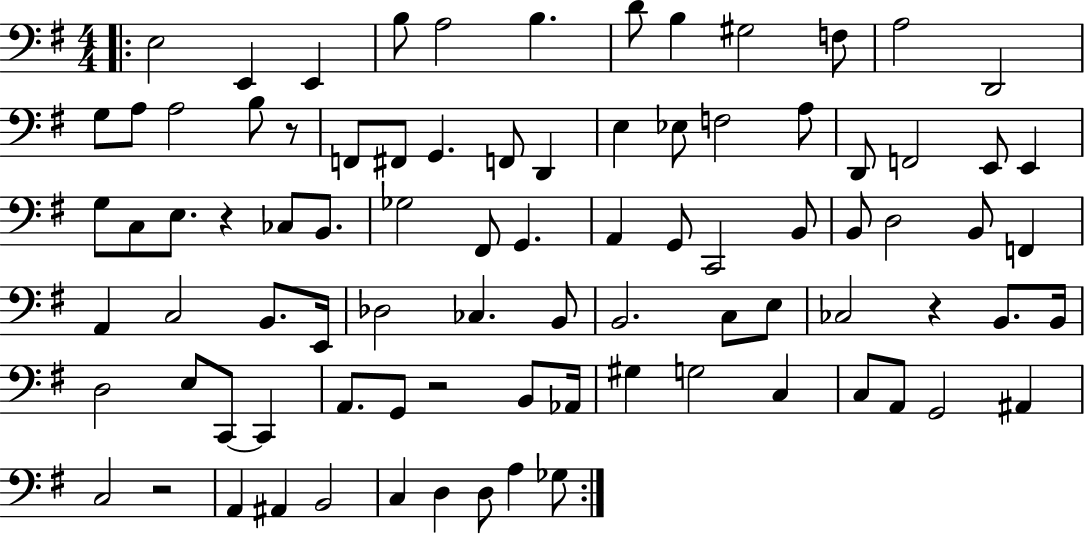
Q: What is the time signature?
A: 4/4